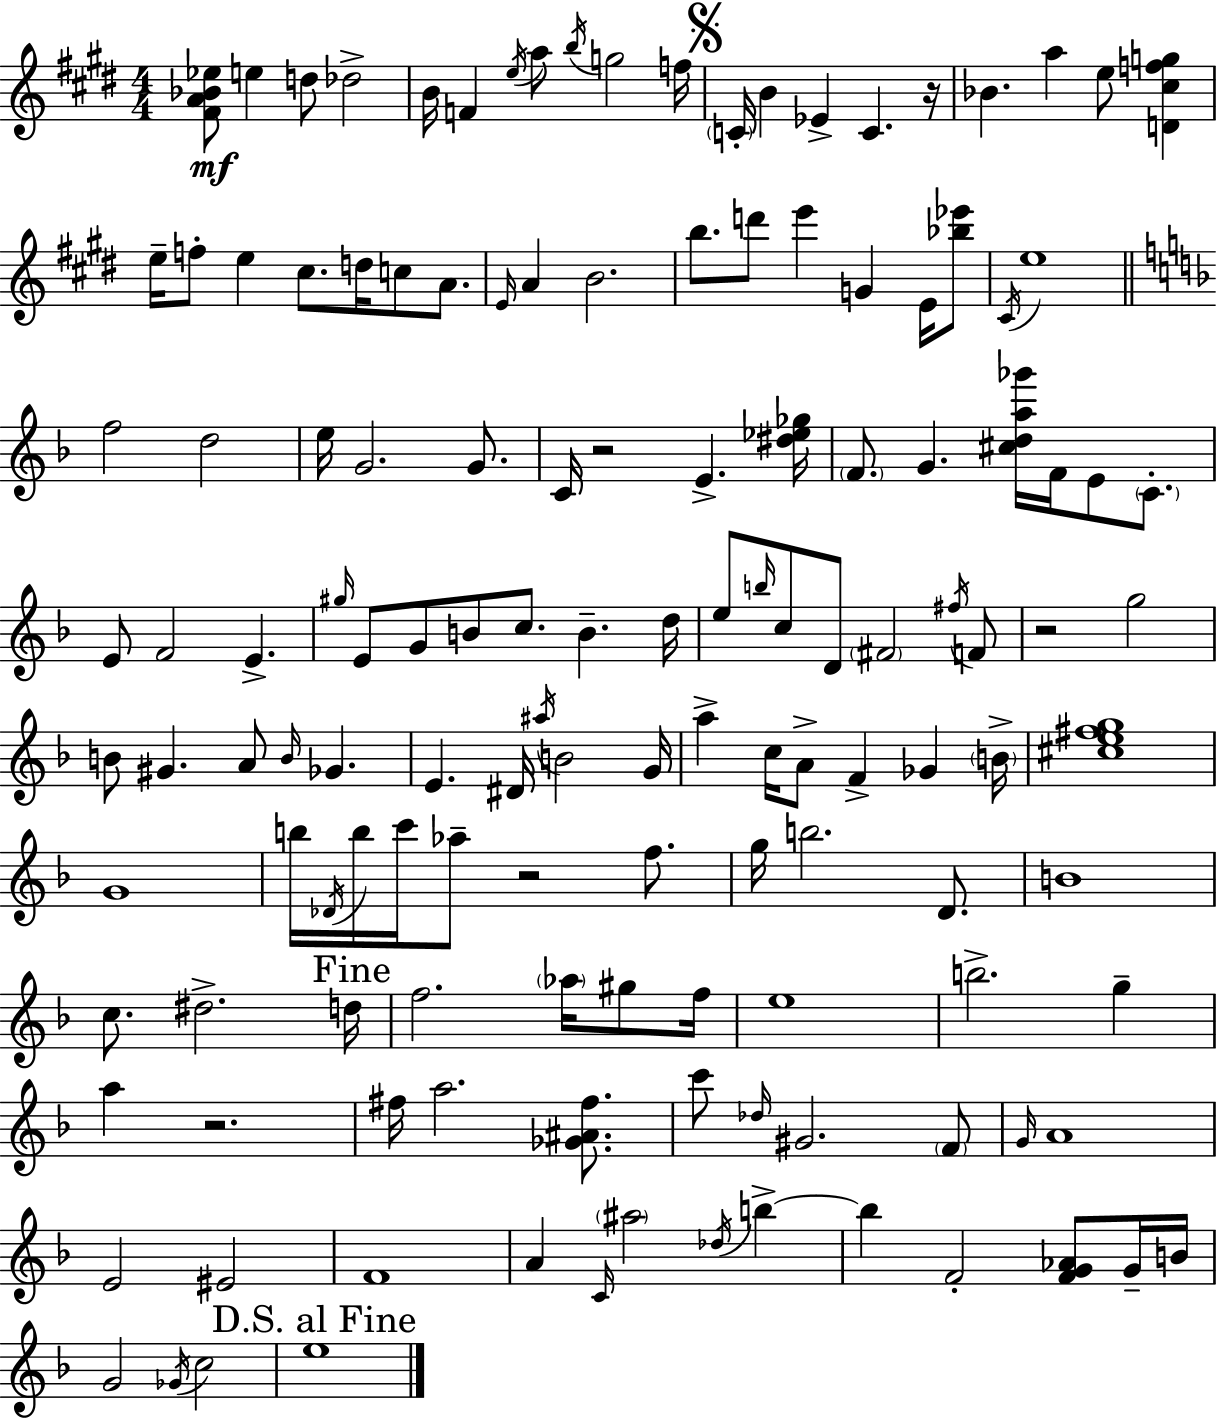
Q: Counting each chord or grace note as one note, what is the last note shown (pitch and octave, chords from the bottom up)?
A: E5